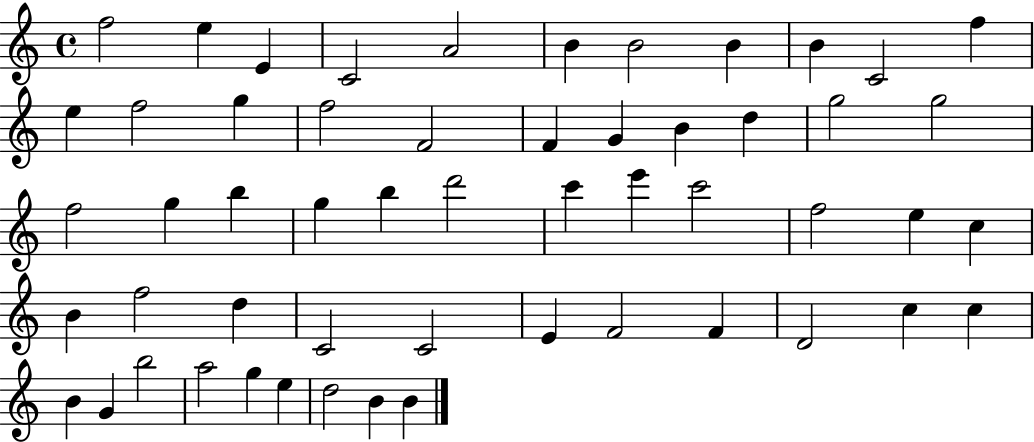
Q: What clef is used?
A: treble